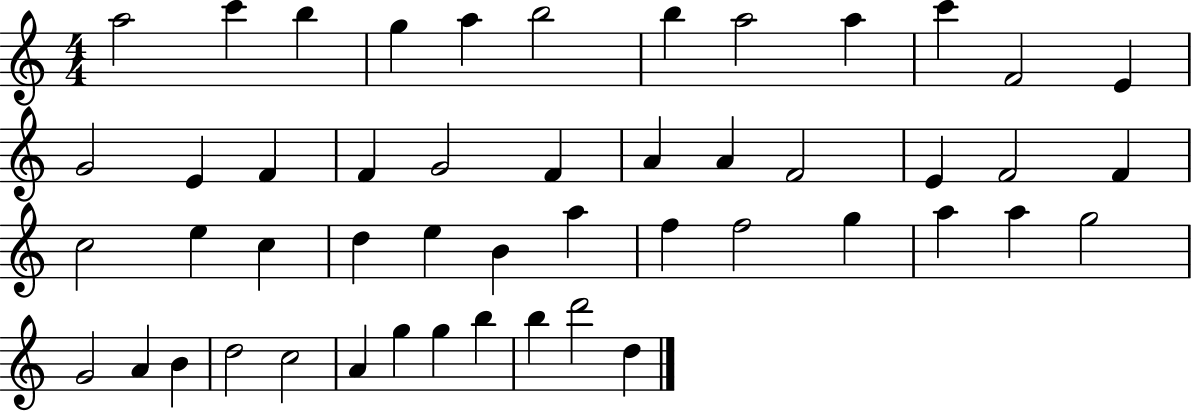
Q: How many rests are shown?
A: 0